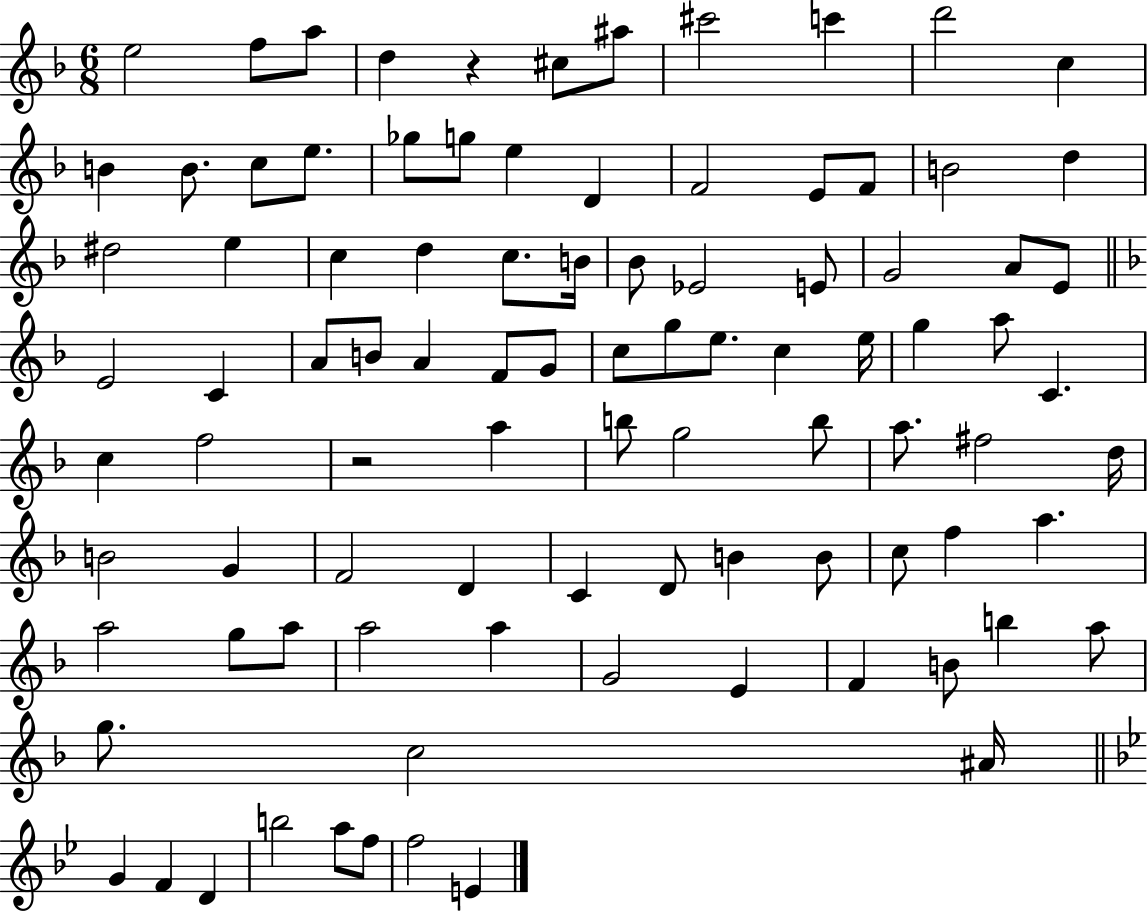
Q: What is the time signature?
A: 6/8